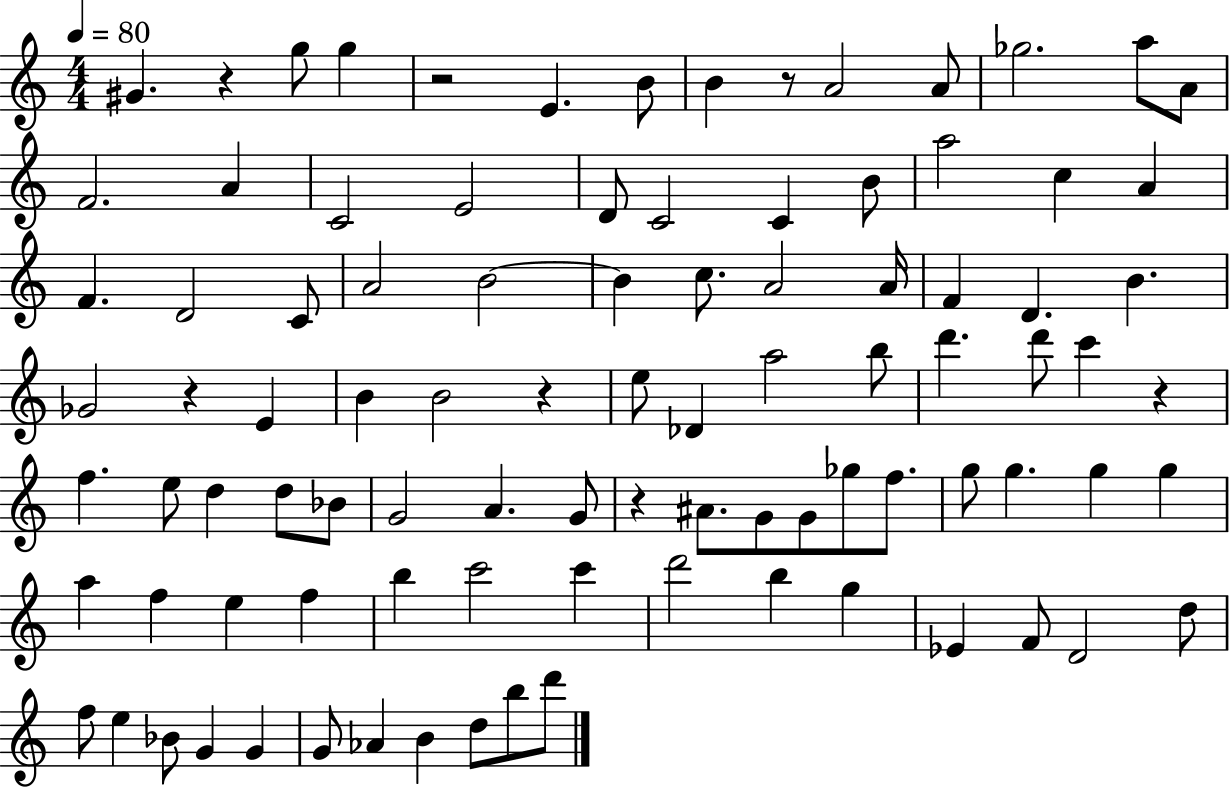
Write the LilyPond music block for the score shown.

{
  \clef treble
  \numericTimeSignature
  \time 4/4
  \key c \major
  \tempo 4 = 80
  gis'4. r4 g''8 g''4 | r2 e'4. b'8 | b'4 r8 a'2 a'8 | ges''2. a''8 a'8 | \break f'2. a'4 | c'2 e'2 | d'8 c'2 c'4 b'8 | a''2 c''4 a'4 | \break f'4. d'2 c'8 | a'2 b'2~ | b'4 c''8. a'2 a'16 | f'4 d'4. b'4. | \break ges'2 r4 e'4 | b'4 b'2 r4 | e''8 des'4 a''2 b''8 | d'''4. d'''8 c'''4 r4 | \break f''4. e''8 d''4 d''8 bes'8 | g'2 a'4. g'8 | r4 ais'8. g'8 g'8 ges''8 f''8. | g''8 g''4. g''4 g''4 | \break a''4 f''4 e''4 f''4 | b''4 c'''2 c'''4 | d'''2 b''4 g''4 | ees'4 f'8 d'2 d''8 | \break f''8 e''4 bes'8 g'4 g'4 | g'8 aes'4 b'4 d''8 b''8 d'''8 | \bar "|."
}